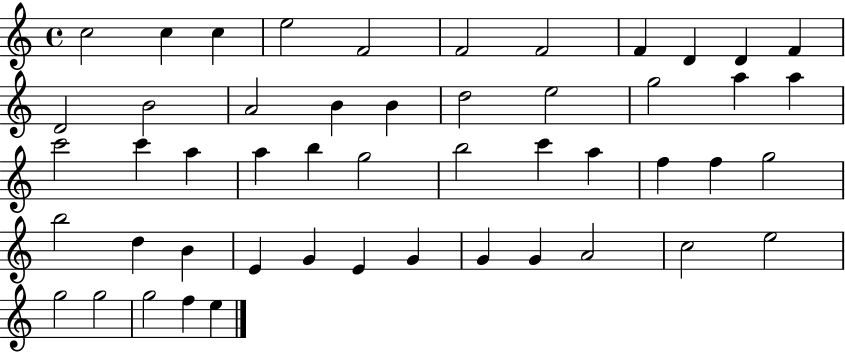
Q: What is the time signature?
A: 4/4